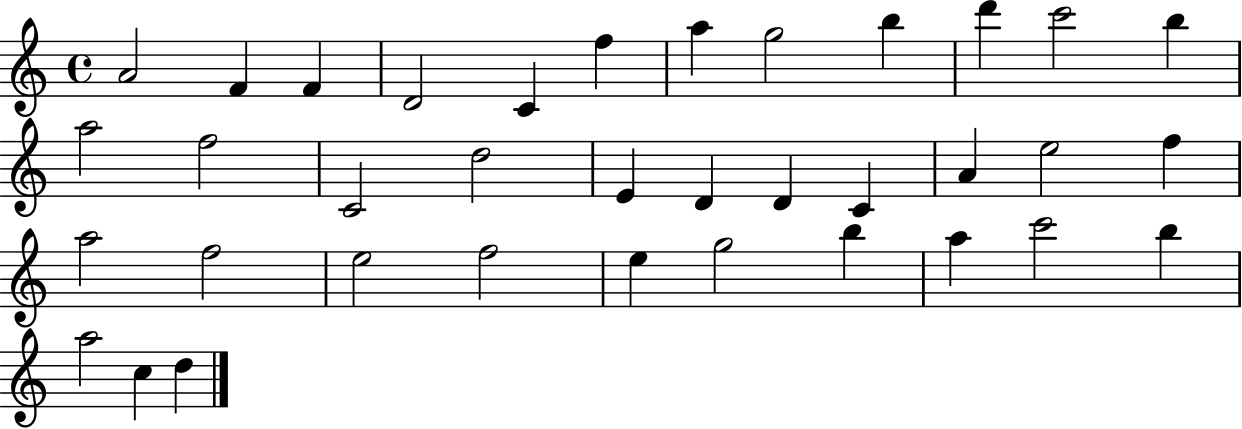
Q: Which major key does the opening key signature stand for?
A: C major